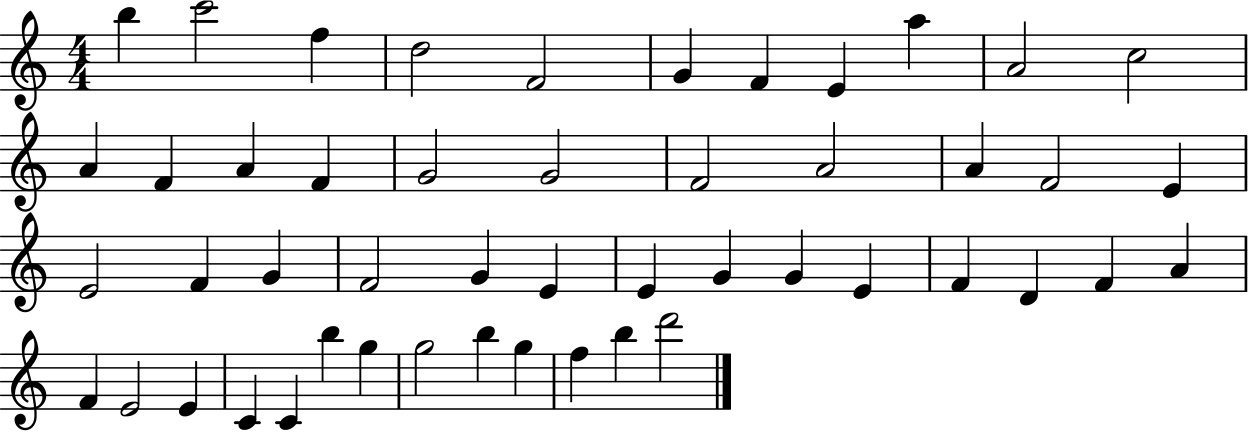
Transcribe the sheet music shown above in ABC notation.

X:1
T:
M:4/4
L:1/8
K:C
b2 c'4 f2 | d4 F4 | G2 F2 E2 a2 | A4 c4 |
A2 F2 A2 F2 | G4 G4 | F4 A4 | A2 F4 E2 |
E4 F2 G2 | F4 G2 E2 | E2 G2 G2 E2 | F2 D2 F2 A2 |
F2 E4 E2 | C2 C2 b2 g2 | g4 b2 g2 | f2 b2 d'4 |]